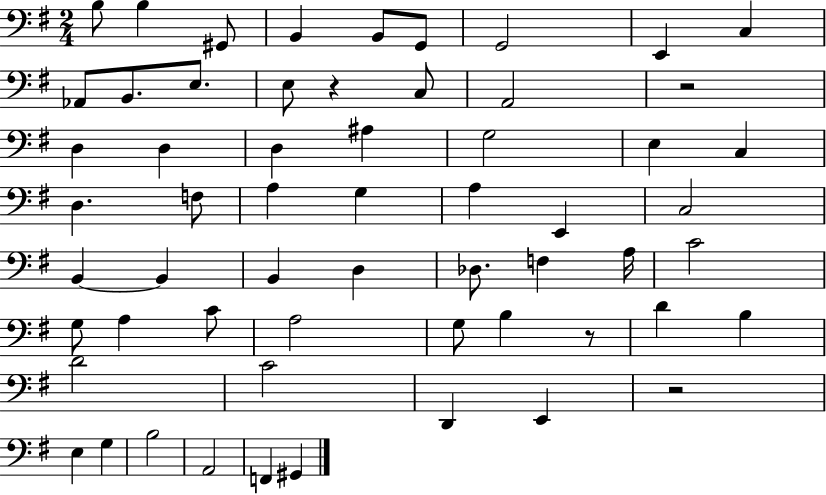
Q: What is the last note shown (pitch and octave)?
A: G#2